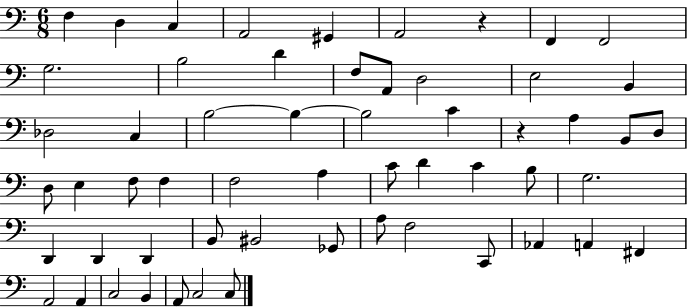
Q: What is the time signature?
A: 6/8